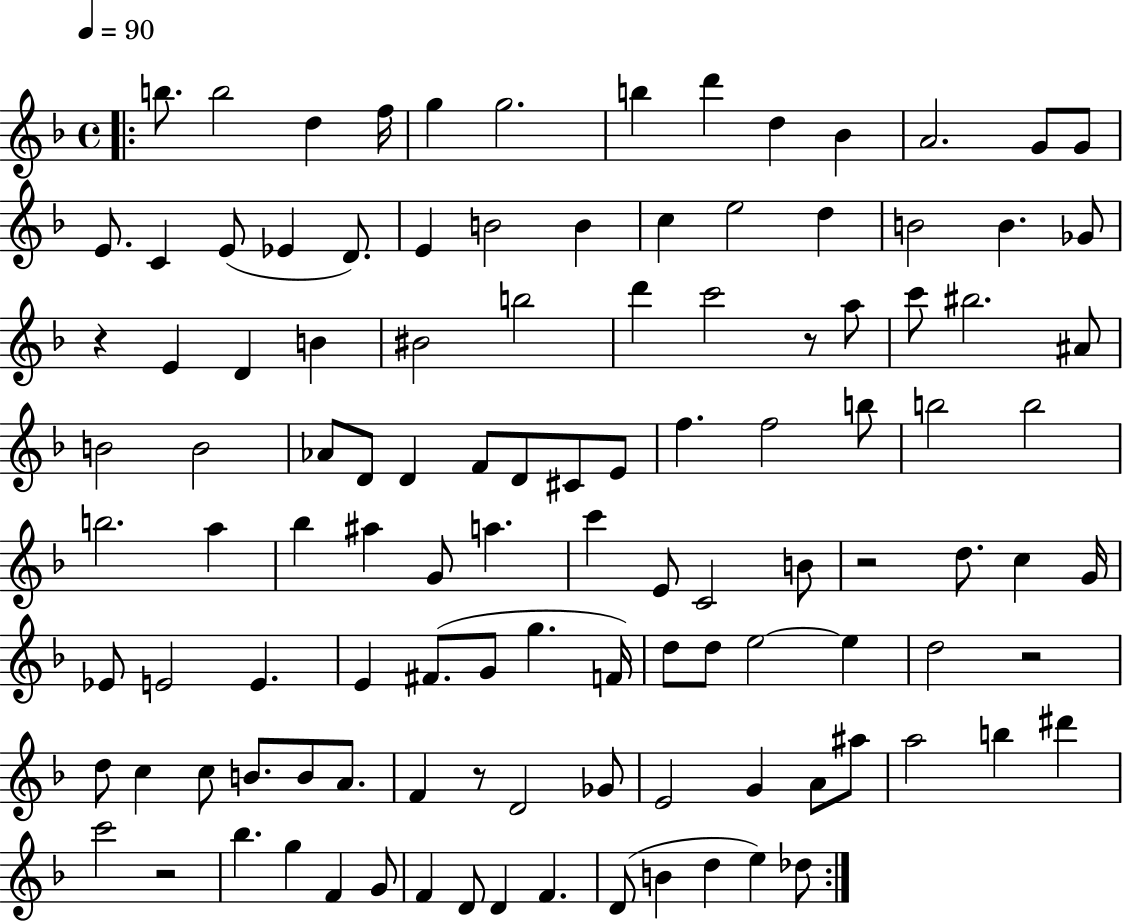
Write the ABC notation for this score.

X:1
T:
M:C
L:1/8
Q:1/4=90
K:F
|: =b3/2 =b4 d2 f/2 | g2 g6 | =b2 d'2 d2 _B2 | A6 G G |
E3/2 C2 (E _E2 D3/2) | E2 =B4 =B2 | c2 e4 d2 | =B4 =B3 _G |
z2 E2 D2 =B2 | ^B4 =b4 | d'2 c'4 z a | c' ^b6 ^A |
=B4 =B4 | _A D D2 F D ^C E | f3 f4 =b | =b4 =b4 |
=b6 a2 | b2 ^a2 G =a3 | c'2 E C4 =B | z4 d3/2 c2 G/2 |
_E =E4 =E3 | E2 (^F3/2 G g3 =F/2) | d d e4- e2 | d4 z4 |
d c2 c =B3/2 =B A3/2 | F2 z D4 _G | E4 G2 A ^a | a4 =b2 ^d'2 |
c'4 z4 | b3 g2 F2 G | F2 D D2 F3 | (D =B2 d2 e2) _d :|